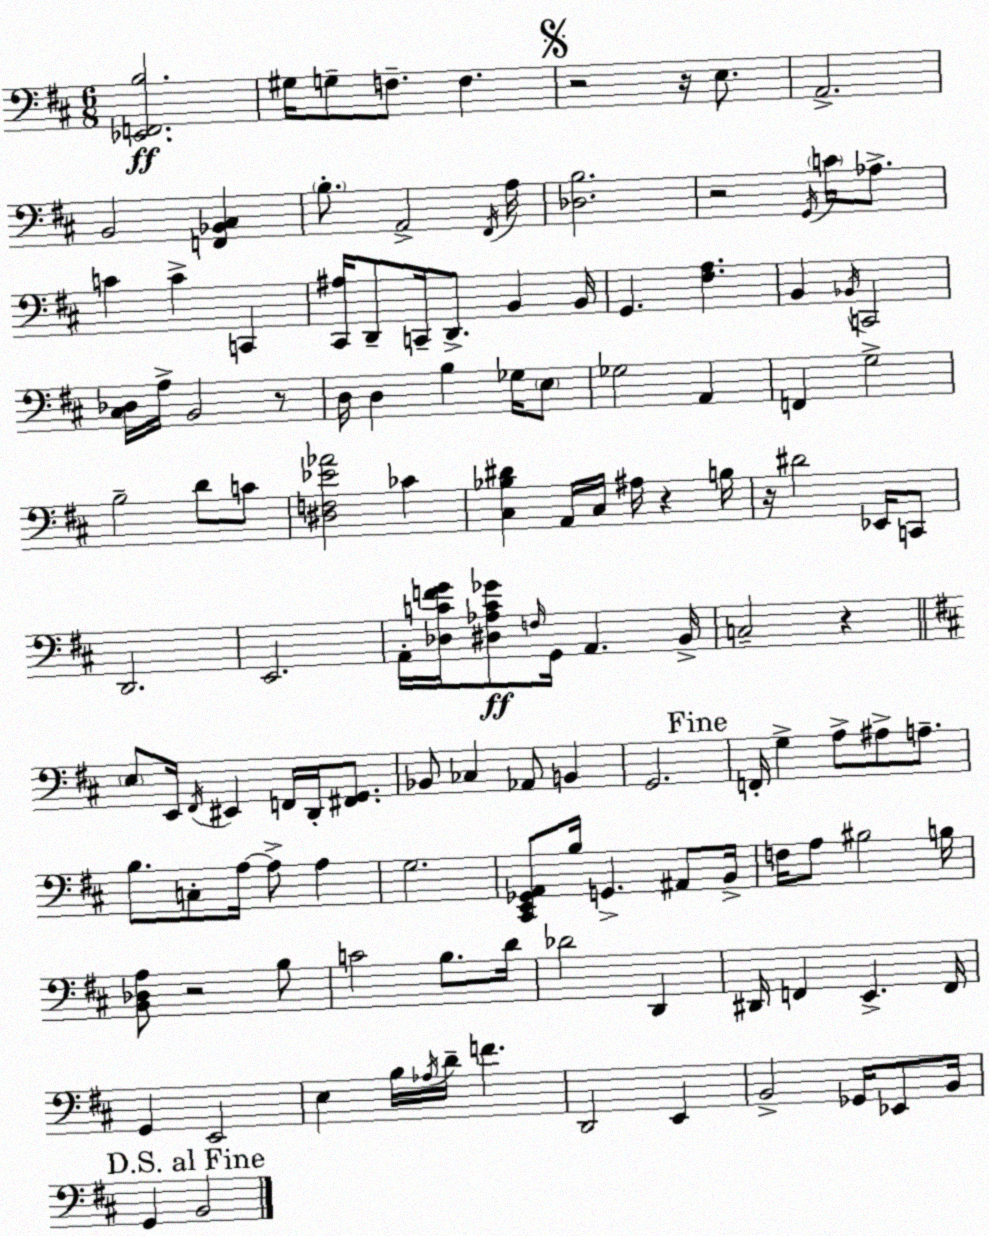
X:1
T:
M:6/8
L:1/8
K:D clef=bass
!ff![_E,,=F,,B,]6 | ^G,/2 !tenuto!=G, !tenuto!=F,3/2 =F,3 !segno!| z4 z/2 E,3/2 | !accent!A,,6 |
B,,4 [=F,,_B,,C,]2 | .B,3/2 !accent!A,,4 {/F,,/2} A,/2 | [_D,B,]6 | z4 {/G,,/2} =C/2 !accent!_A,3/2 |
=C2 !accent!=C2 =C,,2 | [C,,^A,]/2 !tenuto!D,, !tenuto!=C,,/2 !accent!D,,3/2 B,,2 B,,/2 | G,,3 [F,A,]3 | B,,2 {/_B,,/2} =C,,4 |
[C,_D,]/2 !accent!A,/2 B,,4 z | D,/2 D,2 B,2 _G,/2 E, | _G,4 A,,2 | =F,,2 !accent!G,4 |
!tenuto!B,4 D =C | [^D,=F,_E_A]4 _C2 | [C,_B,^D]2 A,,/2 C,/2 ^A,/2 z2 =B,/2 | z/2 ^D4 _E,,/2 =C,, |
D,,6 | E,,6 | .A,,/2 [_D,=C=FG]/2 !ff![^D,_A,=C_G] {=F,/2} =G,,/2 =A,,3 !accent!B,,/2 | !tenuto!=C,4 z2 ||
K:D clef=bass
E, E,,/2 {/F,,/2} ^E,,2 =F,,/2 .D,,/2 [^F,,G,,]3/2 | _B,, _C,2 _A,, =B,,2 | G,,6 "^Fine"| .=F,,/2 !accent!G,2 !accent!A, !accent!^A, !tenuto!=A,3/2 |
B,3/2 .=C, A,/2- !accent!A, A,2 | G,6 | [C,,E,,_G,,A,,] B,/2 !accent!=G,,3 ^A,, !accent!B,,/2 | =F,/2 A, ^B,4 =B,/2 |
[B,,_D,A,] z4 B, | =C4 B,3/2 D/2 | _D4 =D,,2 | ^D,,/2 =F,,2 !accent!E,,3 =F,,/2 |
G,,2 E,,4 | E,2 B,/2 {/_A,/2} !tenuto!D/2 =F3 | D,,4 E,,2 | !accent!B,,4 _G,,/2 _E,, B,,/2 |
G,,2 B,,4 "^D.S. al Fine"|]